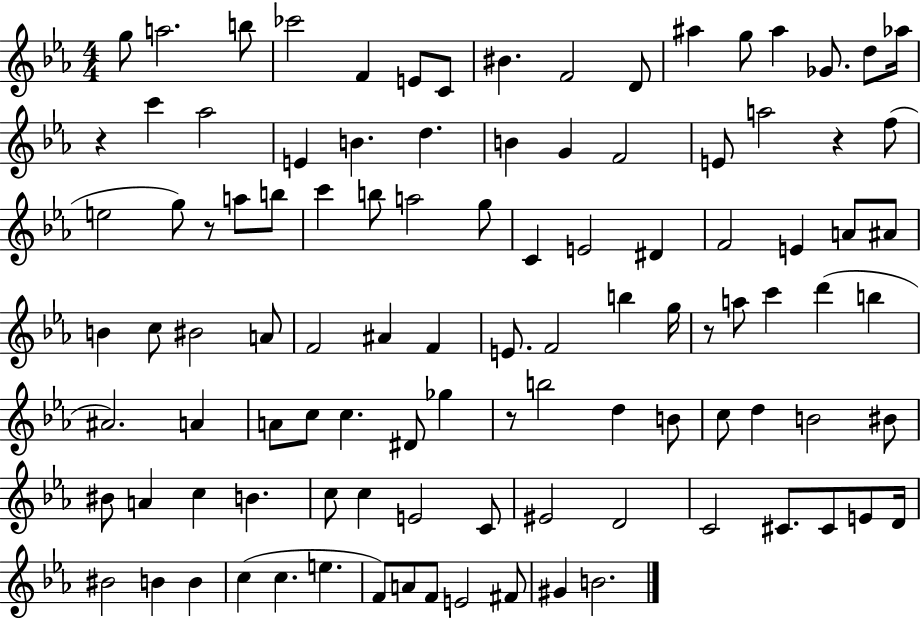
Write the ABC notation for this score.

X:1
T:
M:4/4
L:1/8
K:Eb
g =a6 =b | _c'4 F2 =E =C | ^B3 F4 D | ^a2 g ^a2 _G3/2 d _a/2 |
z2 c'2 a4 | =E2 =B3 d3 | =B2 G2 F4 | =E =a4 z2 (f |
=e4 g) z =a =b | c'2 =b =a4 g | C2 =E4 ^D2 | F4 =E2 =A ^A |
=B2 c ^B4 =A | F4 ^A2 F2 | =E3/2 F4 =b2 g/2 | z =a c'2 (d'2 =b2 |
^A6) =A2 | =A c c3 ^D _g2 | z =b4 d2 =B | c d2 =B4 ^B |
^B =A2 c2 =B3 | c c2 =E4 C | ^E4 D4 | C4 ^C3/2 ^C =E D/2 |
^B4 =B2 =B2 | (c2 c3 =e3 | F) =A F =E4 ^F | ^G2 =B6 |]